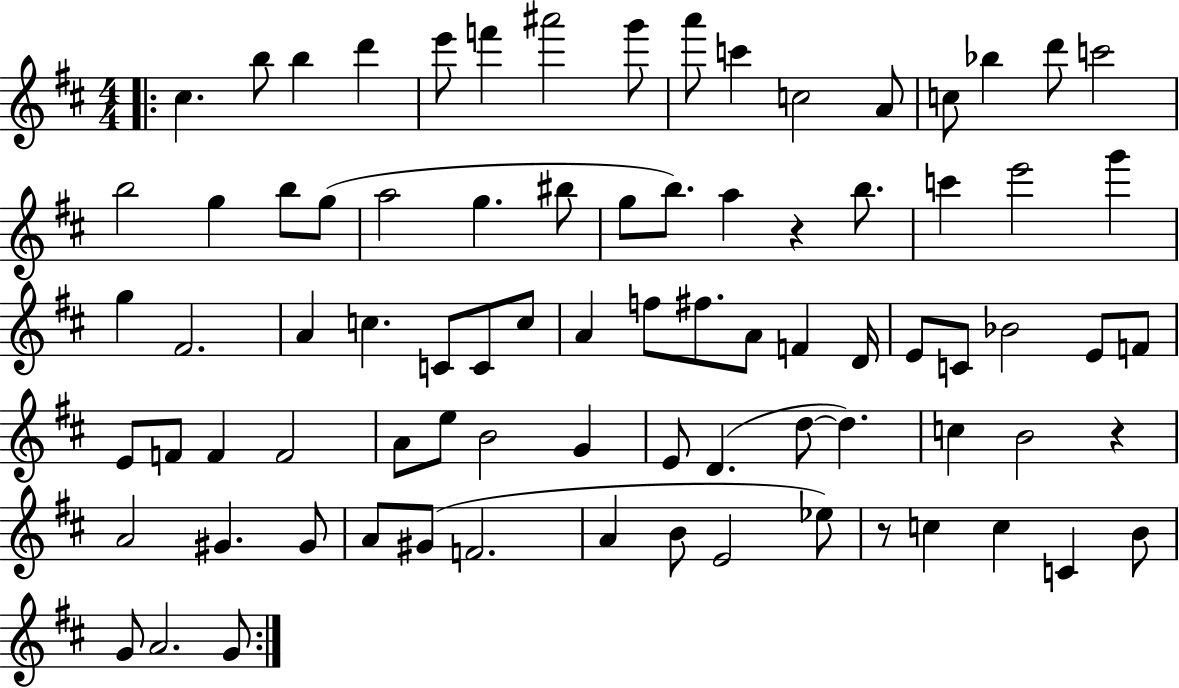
X:1
T:
M:4/4
L:1/8
K:D
|: c3 b b2 d'2 | e' =f'2 ^a'4 g' | a' =c'2 =c4 A | =c _b2 d' =c'4 |
b4 g2 b (g | a4 g3 ^b | g b3/2) a2 z2 b3/2 | =c'2 e'4 g'2 |
g2 F6 | A2 =c3 =C =C =c | A2 =f ^f3/2 A =F2 D/2 | E =C _B4 E =F |
E =F =F2 =F4 | A e B4 G2 | E (D3 d- d3) | =c2 B4 z2 |
A4 ^G3 ^G | A (^G =F6 | A2 B E4 _e) | z =c2 =c2 =C2 B |
G A6 G :|